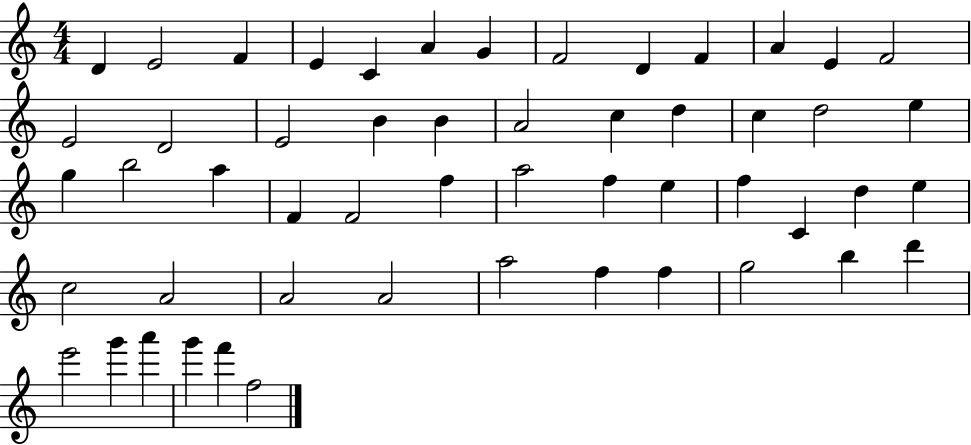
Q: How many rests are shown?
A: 0